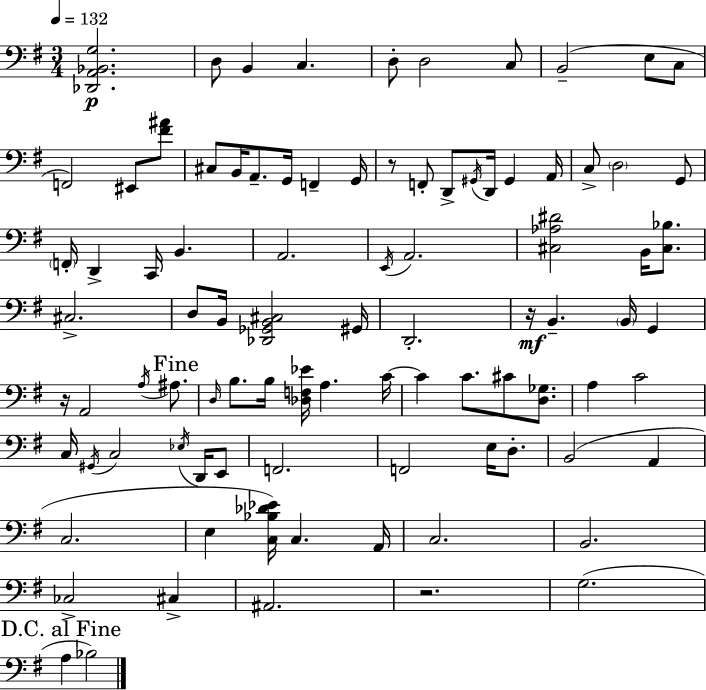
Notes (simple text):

[Db2,A2,Bb2,G3]/h. D3/e B2/q C3/q. D3/e D3/h C3/e B2/h E3/e C3/e F2/h E#2/e [F#4,A#4]/e C#3/e B2/s A2/e. G2/s F2/q G2/s R/e F2/e D2/e {G#2/s} D2/s G#2/q A2/s C3/e D3/h G2/e F2/s D2/q C2/s B2/q. A2/h. {E2/s} A2/h. [C#3,Ab3,D#4]/h B2/s [C#3,Bb3]/e. C#3/h. D3/e B2/s [Db2,Gb2,B2,C#3]/h G#2/s D2/h. R/s B2/q. B2/s G2/q R/s A2/h {A3/s} A#3/e. {D3/s} B3/e. B3/s [Db3,F3,Eb4]/s A3/q. C4/s C4/q C4/e. C#4/e [D3,Gb3]/e. A3/q C4/h C3/s {G#2/s} C3/h {Eb3/s} D2/s E2/e F2/h. F2/h E3/s D3/e. B2/h A2/q C3/h. E3/q [C3,Bb3,Db4,Eb4]/s C3/q. A2/s C3/h. B2/h. Cb3/h C#3/q A#2/h. R/h. G3/h. A3/q Bb3/h